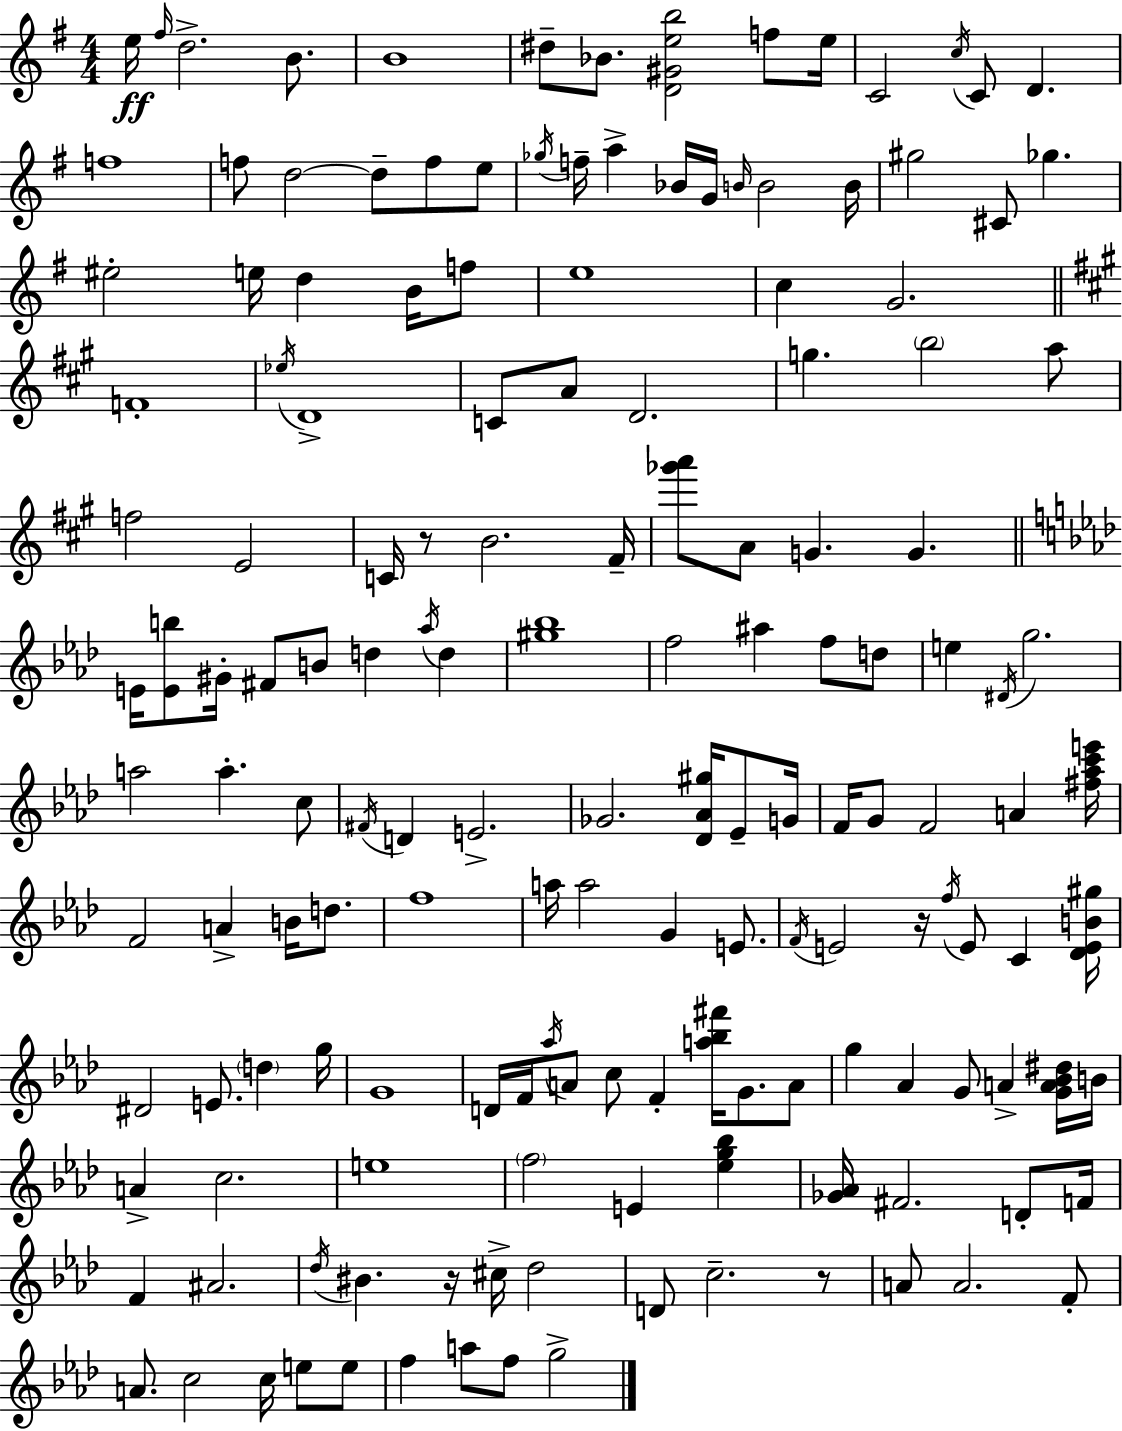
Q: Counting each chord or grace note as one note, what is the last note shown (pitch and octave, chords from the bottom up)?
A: G5